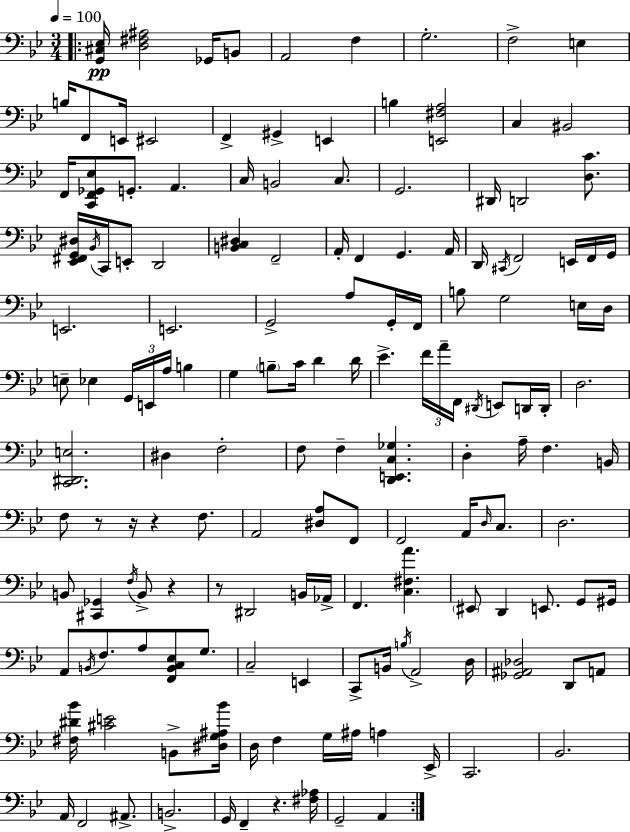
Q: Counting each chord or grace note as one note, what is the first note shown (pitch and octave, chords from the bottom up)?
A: [G2,C#3,Eb3]